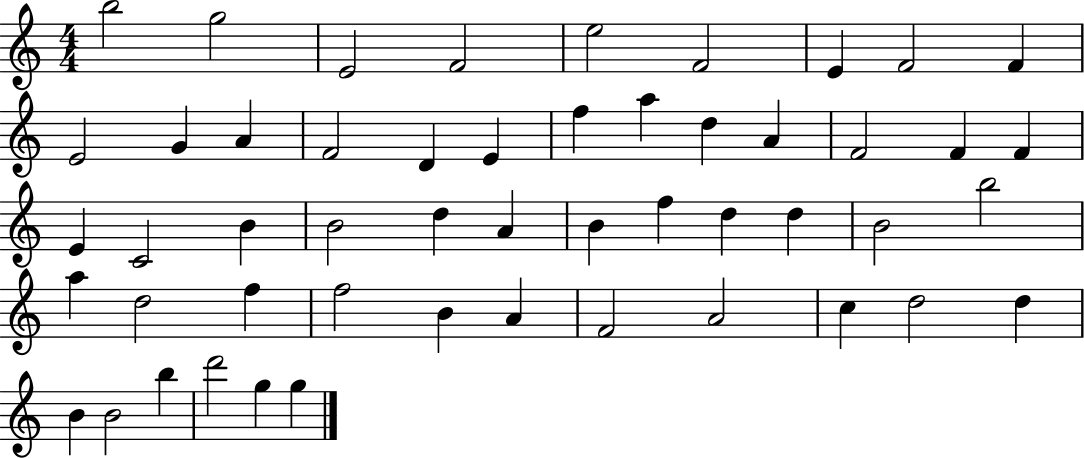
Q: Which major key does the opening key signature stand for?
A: C major